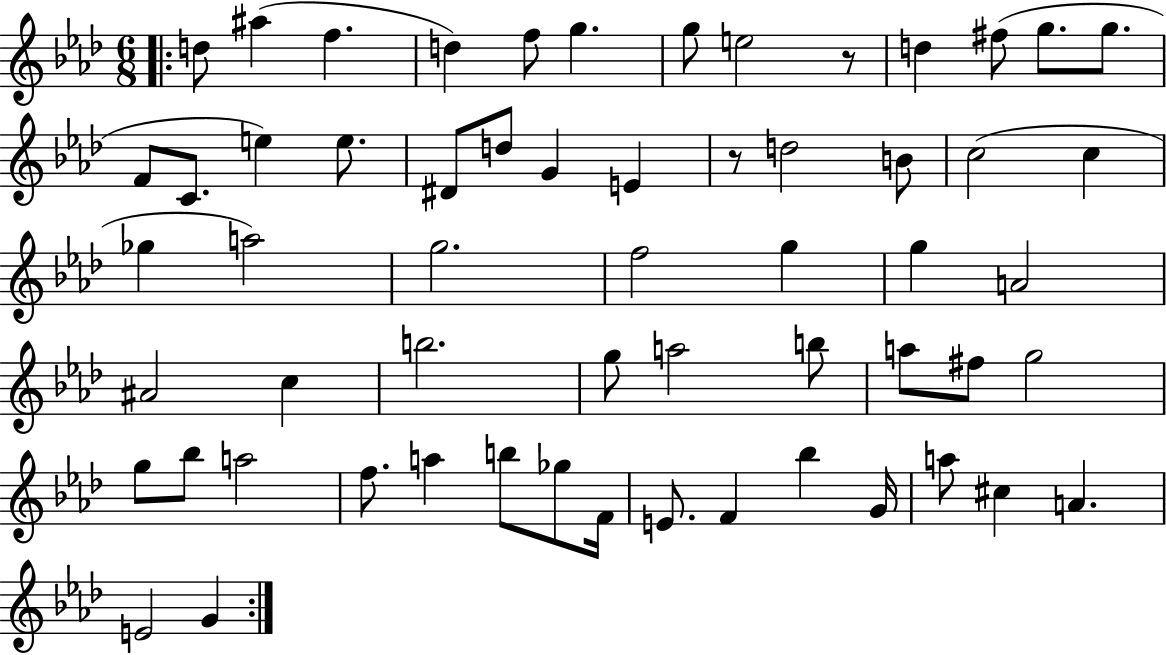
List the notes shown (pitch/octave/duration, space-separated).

D5/e A#5/q F5/q. D5/q F5/e G5/q. G5/e E5/h R/e D5/q F#5/e G5/e. G5/e. F4/e C4/e. E5/q E5/e. D#4/e D5/e G4/q E4/q R/e D5/h B4/e C5/h C5/q Gb5/q A5/h G5/h. F5/h G5/q G5/q A4/h A#4/h C5/q B5/h. G5/e A5/h B5/e A5/e F#5/e G5/h G5/e Bb5/e A5/h F5/e. A5/q B5/e Gb5/e F4/s E4/e. F4/q Bb5/q G4/s A5/e C#5/q A4/q. E4/h G4/q